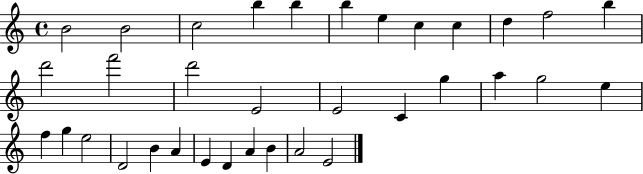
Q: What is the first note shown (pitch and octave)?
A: B4